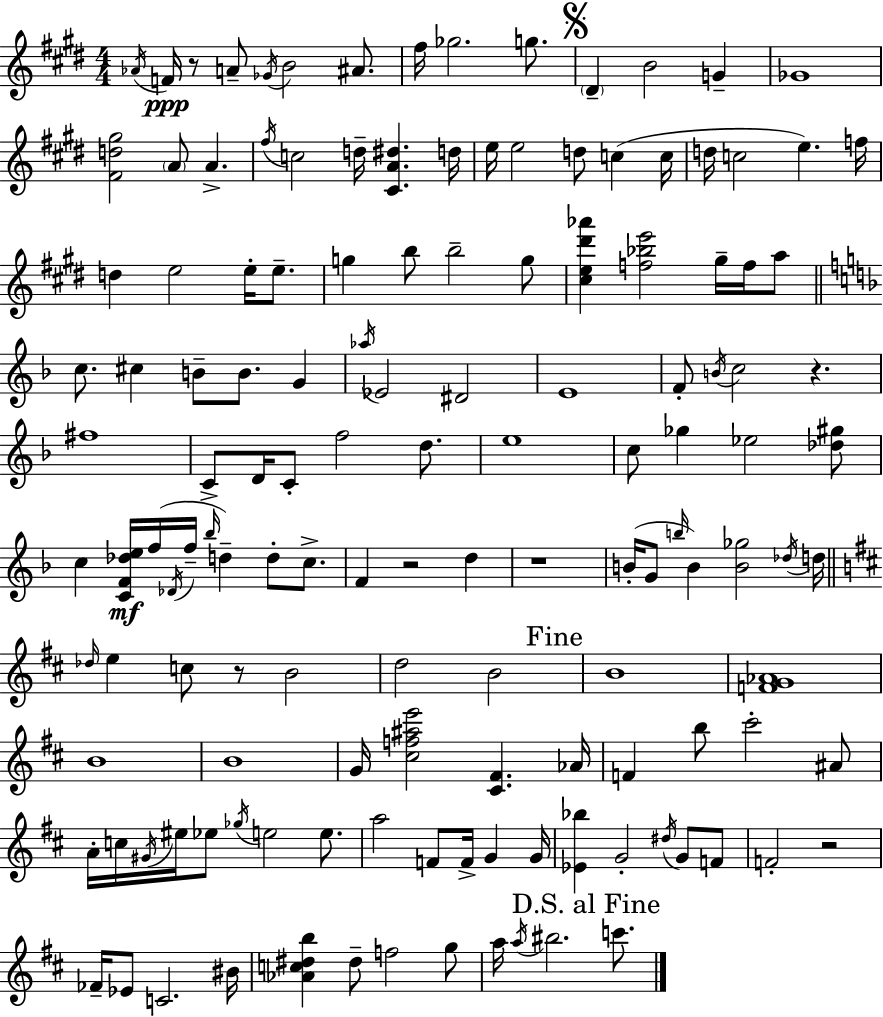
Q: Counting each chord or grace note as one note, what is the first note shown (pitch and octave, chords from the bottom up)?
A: Ab4